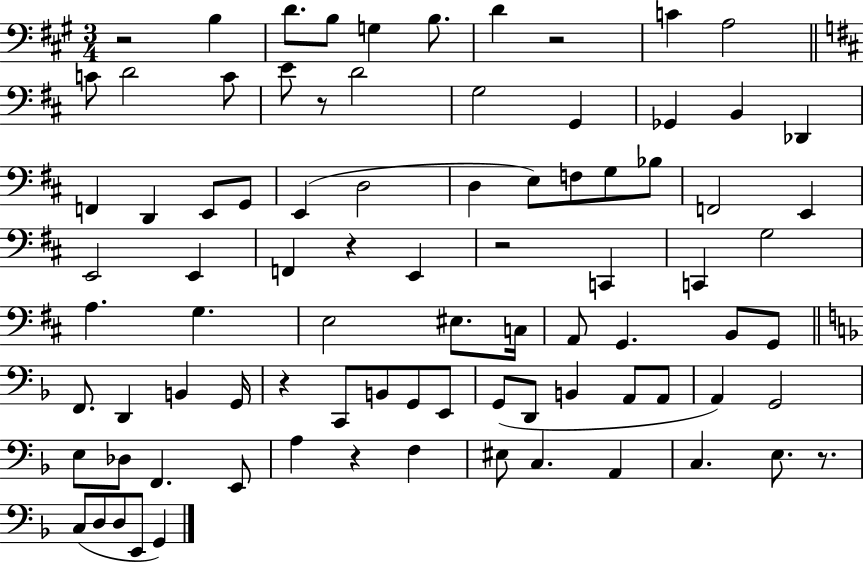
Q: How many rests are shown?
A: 8